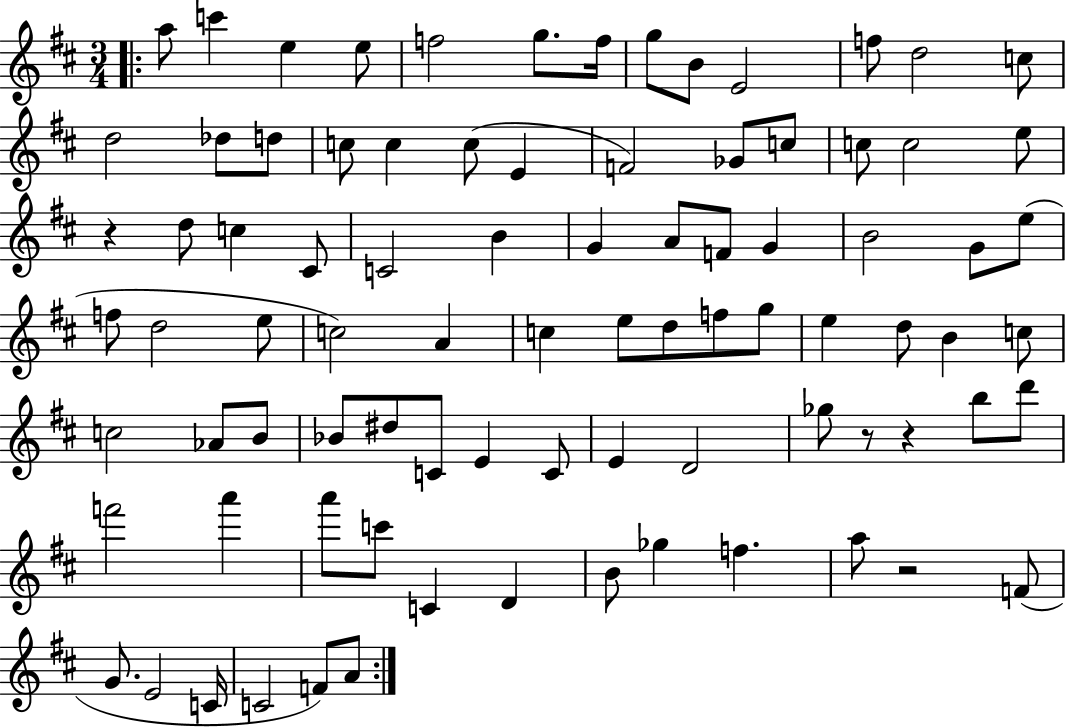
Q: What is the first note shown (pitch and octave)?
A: A5